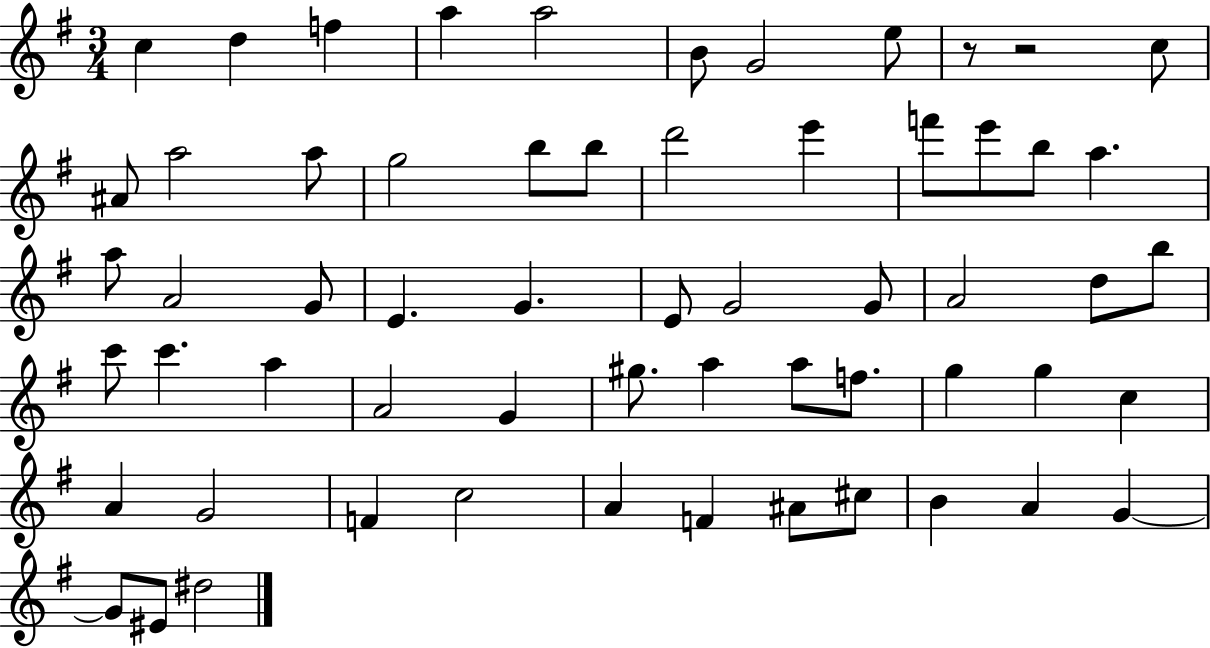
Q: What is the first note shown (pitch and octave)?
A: C5